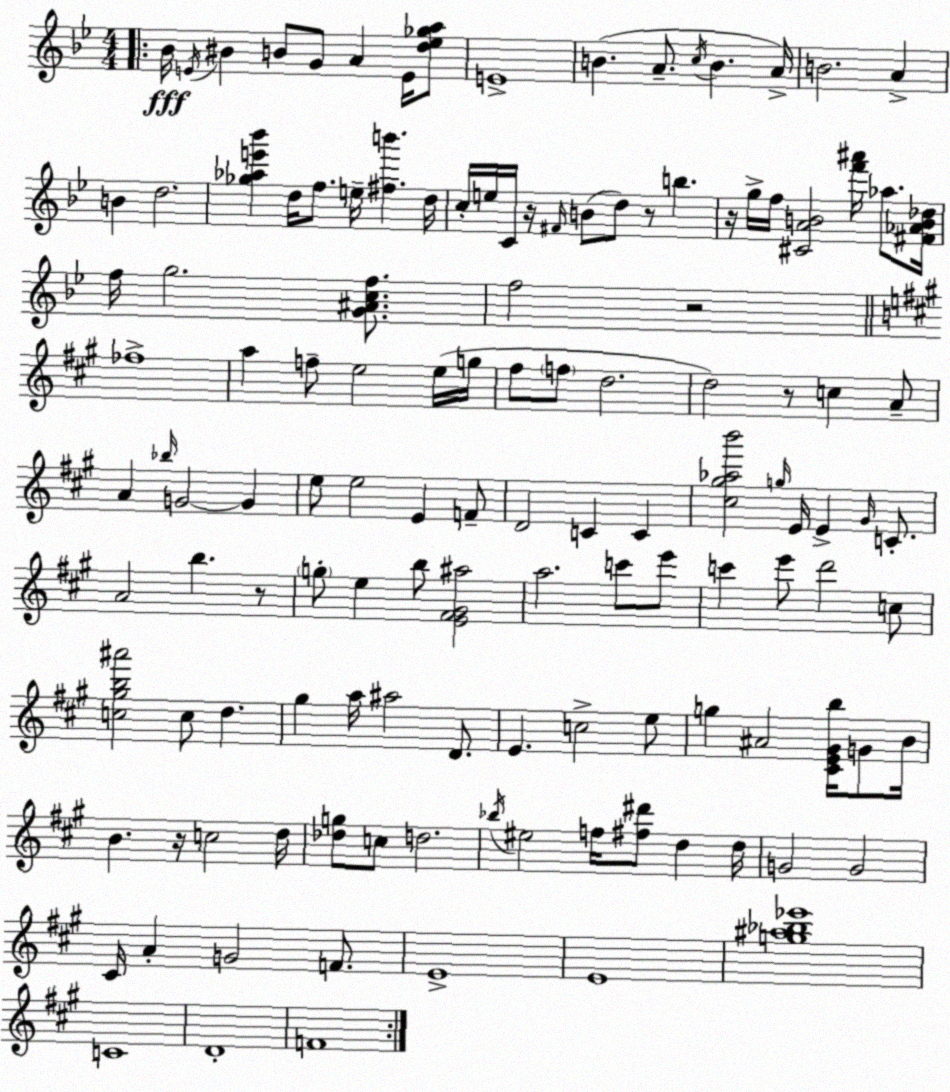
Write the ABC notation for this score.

X:1
T:
M:4/4
L:1/8
K:Gm
|: !fff!B/2 {/=E/2} ^B2 =B G A2 =E/2 [d_e_ga] | !accent!=E8 | (=B3 !tenuto!A3/2 {/c/2} =B3 !accent!A/2) | =B6 !accent!A2 |
=B2 d6 | [_g_a=e'b']2 d/2 f3/2 !tenuto!=e/2 [^f=b']3 d/2 | .c/2 =e/2 C/2 z/2 {^F/2} (=B d) z =b3 | z/2 !accent!g/2 f/2 [^CA=B]4 [f'^a']/2 _a3/2 [^F_A=B_d]/2 |
f/2 g6 [G^Acf]3/2 | f4 z4 ||
K:A
!accent!_f8 | a2 !tenuto!=f e4 (e/2 =g/2 | f =f d6 | d4) z =c2 !tenuto!A |
A2 {_b/2} =G4- =G2 | e e4 E2 !tenuto!=F | D4 =C2 =C2 | [cg_ab']4 {=g/2} E/2 !accent!E2 {^G/2} .=C3/2 |
A4 b3 z | .=g e2 b [EF^G^a]4 | a6 =c' e' | =c'2 e' d'4 =c |
[=cgb^a']4 =c d3 | g2 a/2 ^a4 D3/2 | E3 !accent!=c4 e | =g2 ^A4 [CE^Gb]/2 =G B/2 |
B3 z/2 =c4 d/2 | [_d=g] =c =d6 | {/_b/2} ^e4 =f/2 [^f^d'] =d2 =d/2 | =G4 =G4 |
C/2 .A2 =G4 =F3/2 | !accent!E8 | E8 | [=g^a_b_e']8 |
=C8 | .D8 | =F8 :|